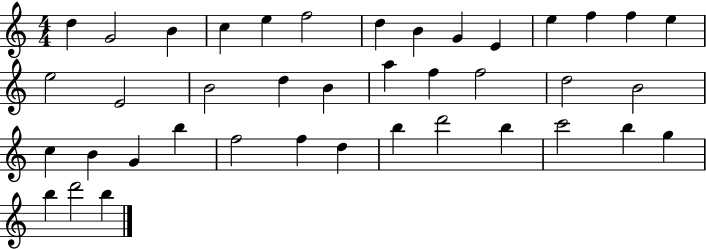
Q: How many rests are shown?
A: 0